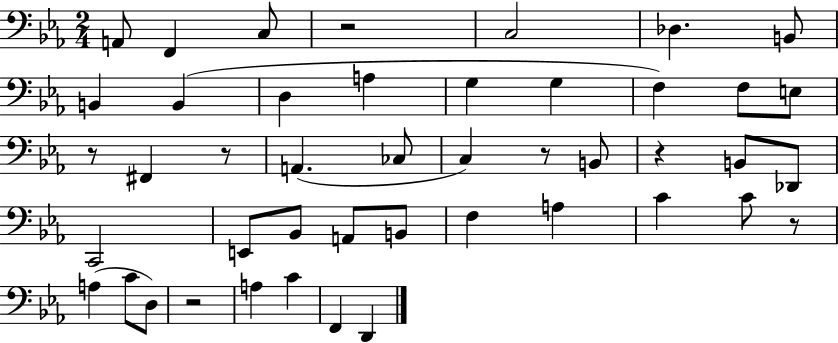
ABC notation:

X:1
T:
M:2/4
L:1/8
K:Eb clef=bass
=A,, F,,2 C, | z4 | C,4 | _D,3 =B,, |
=B,,2 (=B,,2 | D,2 =A,2 | G,2 G,2 | F,2) F, =E, |
z ^F,,2 z | (=A,,3 _C, | C,2) z =B,, | z2 =B,, _D,, |
C,,4 | =E,, B,, =A,, =B,, | F,2 =A,2 | C2 C z |
(=A,2 C D,) | z4 | =A,2 C2 | F,,2 D,,2 |]